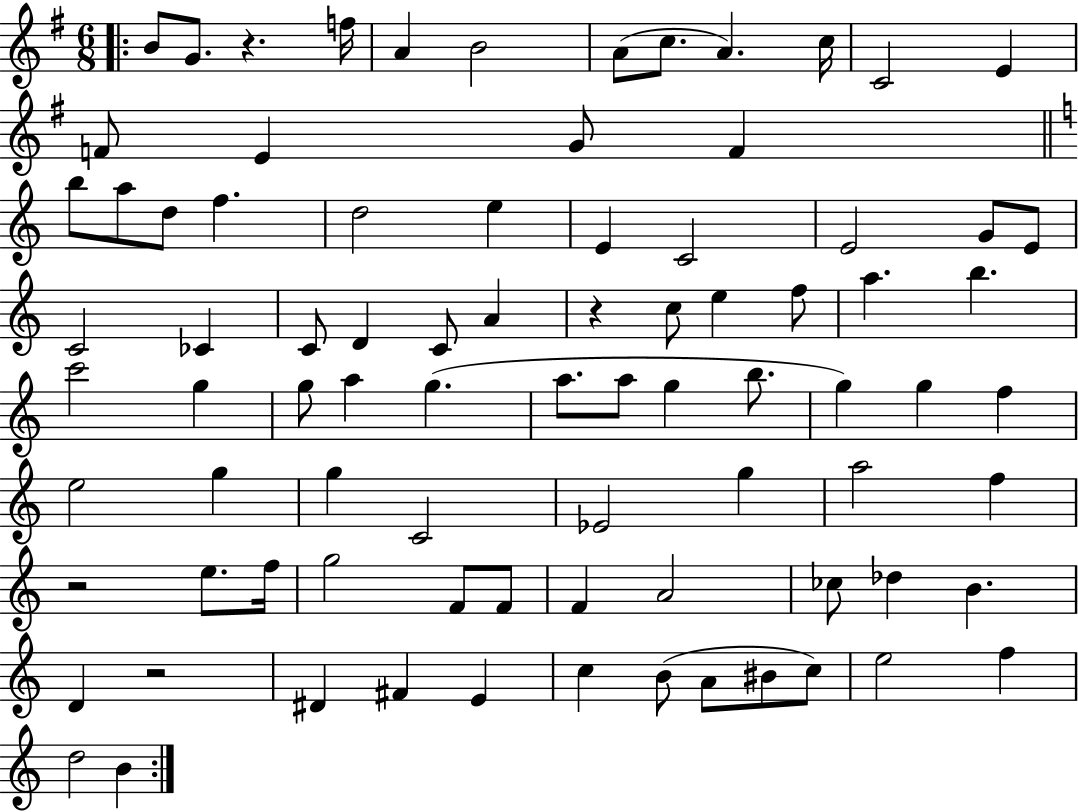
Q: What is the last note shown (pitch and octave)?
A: B4